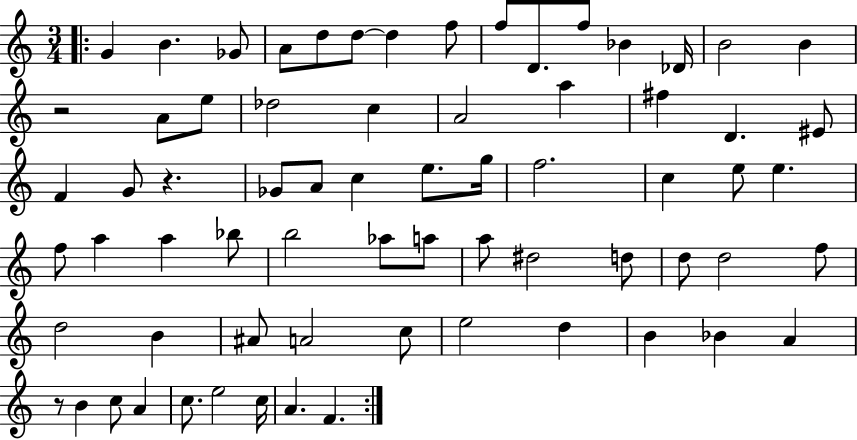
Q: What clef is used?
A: treble